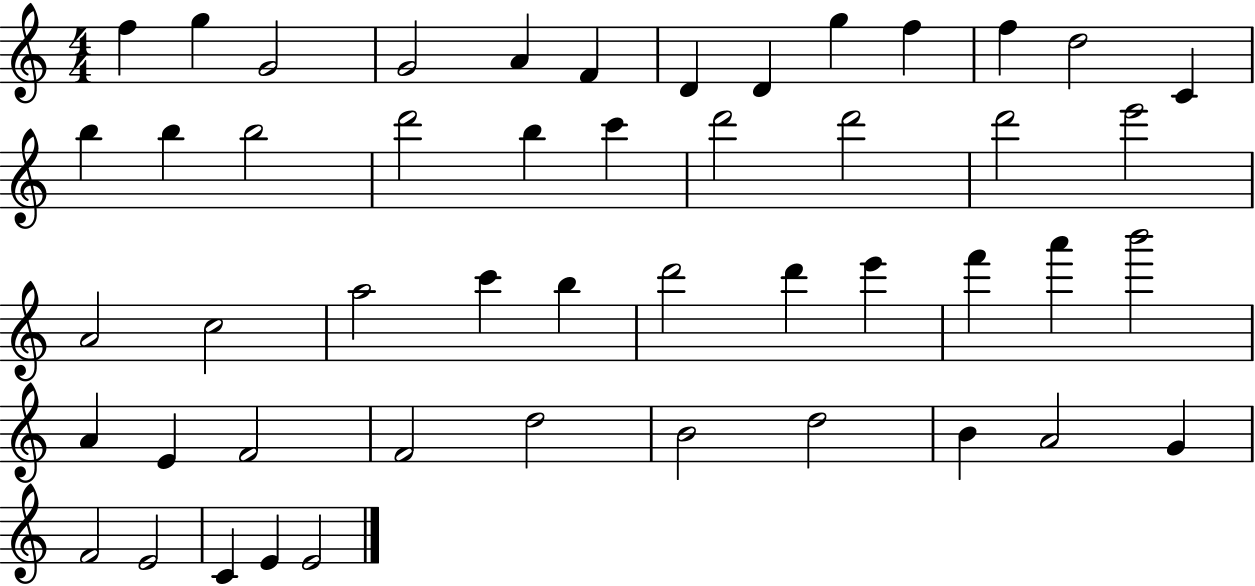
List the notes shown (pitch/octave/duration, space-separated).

F5/q G5/q G4/h G4/h A4/q F4/q D4/q D4/q G5/q F5/q F5/q D5/h C4/q B5/q B5/q B5/h D6/h B5/q C6/q D6/h D6/h D6/h E6/h A4/h C5/h A5/h C6/q B5/q D6/h D6/q E6/q F6/q A6/q B6/h A4/q E4/q F4/h F4/h D5/h B4/h D5/h B4/q A4/h G4/q F4/h E4/h C4/q E4/q E4/h